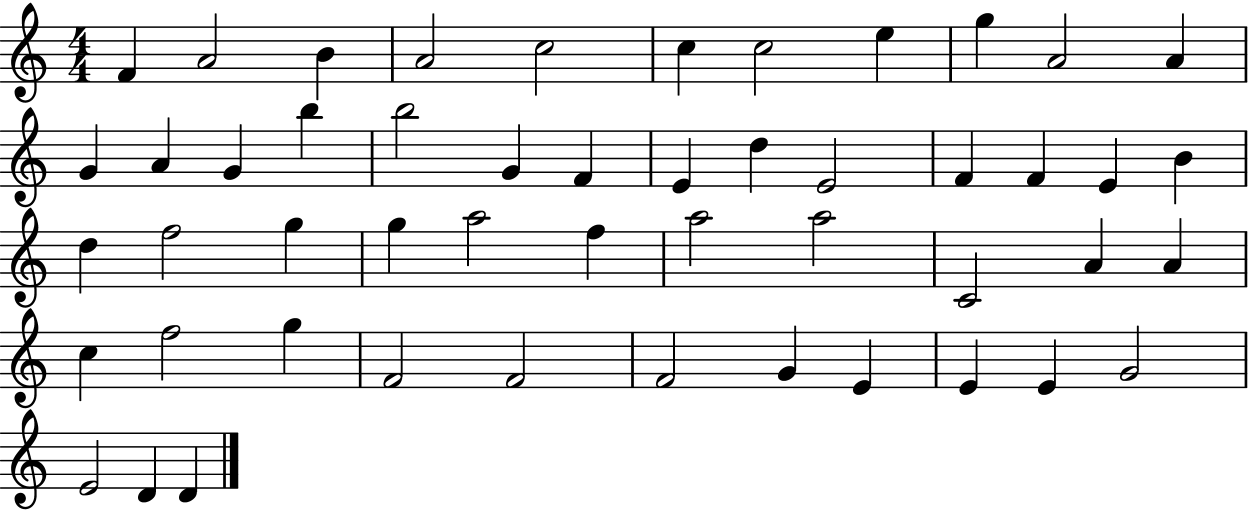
F4/q A4/h B4/q A4/h C5/h C5/q C5/h E5/q G5/q A4/h A4/q G4/q A4/q G4/q B5/q B5/h G4/q F4/q E4/q D5/q E4/h F4/q F4/q E4/q B4/q D5/q F5/h G5/q G5/q A5/h F5/q A5/h A5/h C4/h A4/q A4/q C5/q F5/h G5/q F4/h F4/h F4/h G4/q E4/q E4/q E4/q G4/h E4/h D4/q D4/q